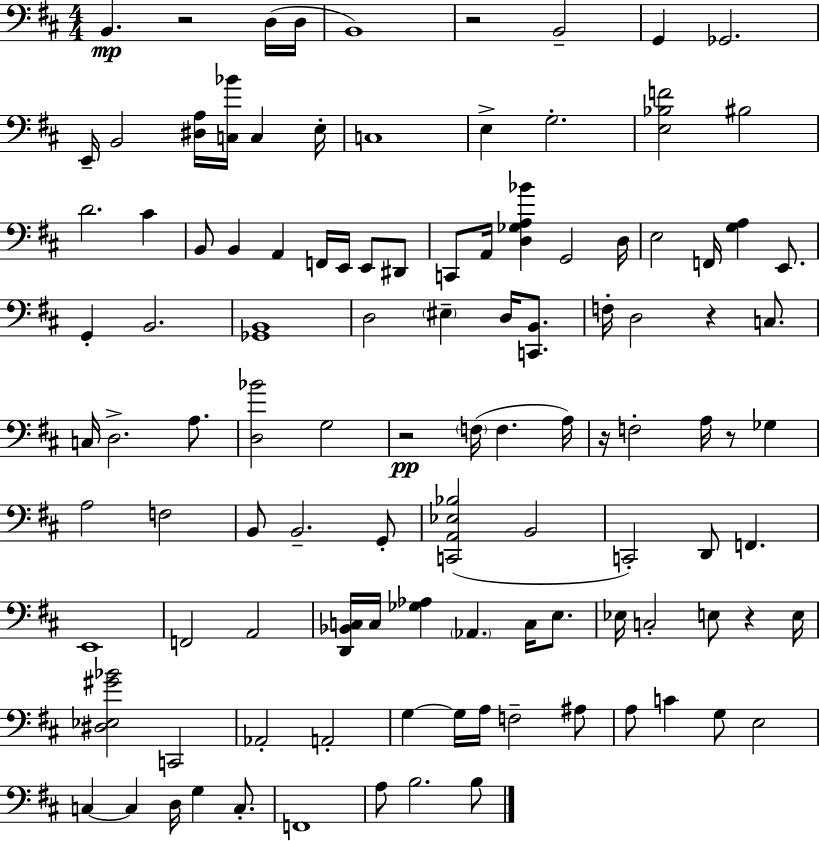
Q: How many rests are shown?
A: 7